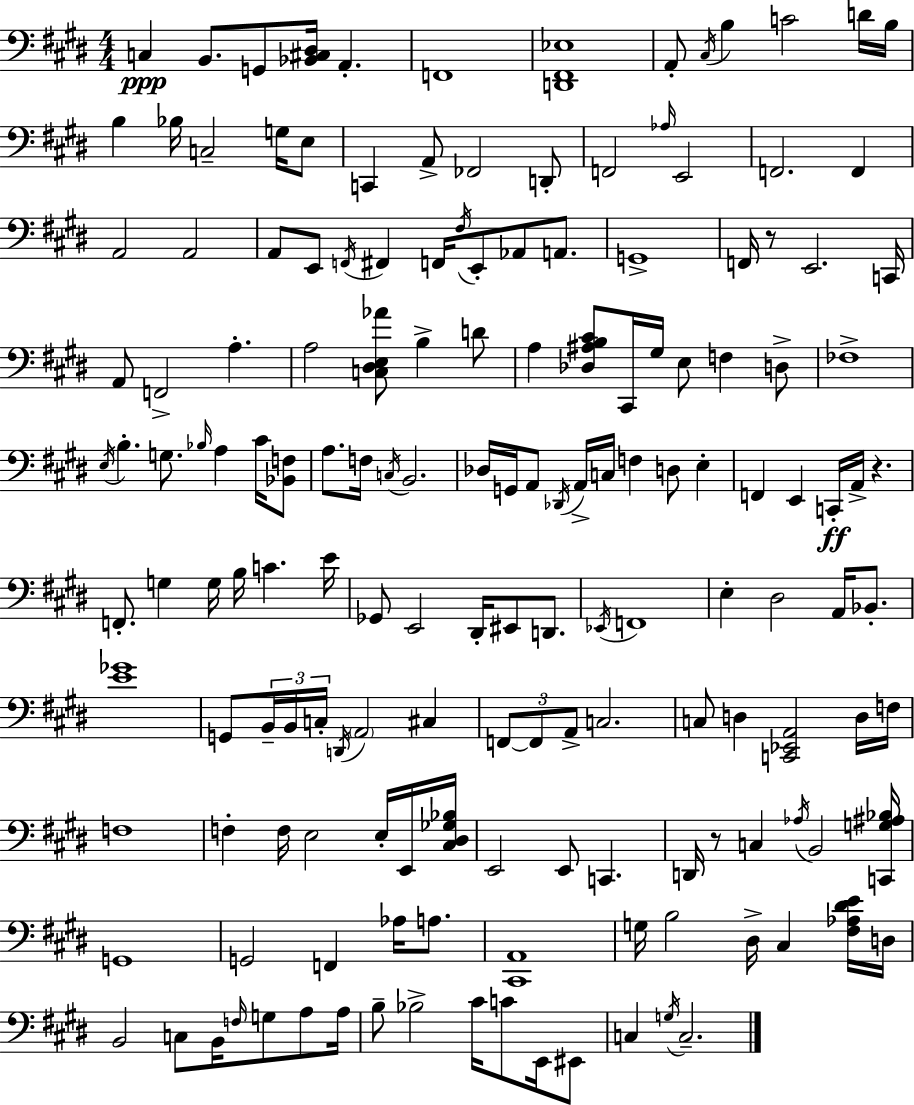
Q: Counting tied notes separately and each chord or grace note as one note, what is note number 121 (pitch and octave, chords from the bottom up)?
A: E2